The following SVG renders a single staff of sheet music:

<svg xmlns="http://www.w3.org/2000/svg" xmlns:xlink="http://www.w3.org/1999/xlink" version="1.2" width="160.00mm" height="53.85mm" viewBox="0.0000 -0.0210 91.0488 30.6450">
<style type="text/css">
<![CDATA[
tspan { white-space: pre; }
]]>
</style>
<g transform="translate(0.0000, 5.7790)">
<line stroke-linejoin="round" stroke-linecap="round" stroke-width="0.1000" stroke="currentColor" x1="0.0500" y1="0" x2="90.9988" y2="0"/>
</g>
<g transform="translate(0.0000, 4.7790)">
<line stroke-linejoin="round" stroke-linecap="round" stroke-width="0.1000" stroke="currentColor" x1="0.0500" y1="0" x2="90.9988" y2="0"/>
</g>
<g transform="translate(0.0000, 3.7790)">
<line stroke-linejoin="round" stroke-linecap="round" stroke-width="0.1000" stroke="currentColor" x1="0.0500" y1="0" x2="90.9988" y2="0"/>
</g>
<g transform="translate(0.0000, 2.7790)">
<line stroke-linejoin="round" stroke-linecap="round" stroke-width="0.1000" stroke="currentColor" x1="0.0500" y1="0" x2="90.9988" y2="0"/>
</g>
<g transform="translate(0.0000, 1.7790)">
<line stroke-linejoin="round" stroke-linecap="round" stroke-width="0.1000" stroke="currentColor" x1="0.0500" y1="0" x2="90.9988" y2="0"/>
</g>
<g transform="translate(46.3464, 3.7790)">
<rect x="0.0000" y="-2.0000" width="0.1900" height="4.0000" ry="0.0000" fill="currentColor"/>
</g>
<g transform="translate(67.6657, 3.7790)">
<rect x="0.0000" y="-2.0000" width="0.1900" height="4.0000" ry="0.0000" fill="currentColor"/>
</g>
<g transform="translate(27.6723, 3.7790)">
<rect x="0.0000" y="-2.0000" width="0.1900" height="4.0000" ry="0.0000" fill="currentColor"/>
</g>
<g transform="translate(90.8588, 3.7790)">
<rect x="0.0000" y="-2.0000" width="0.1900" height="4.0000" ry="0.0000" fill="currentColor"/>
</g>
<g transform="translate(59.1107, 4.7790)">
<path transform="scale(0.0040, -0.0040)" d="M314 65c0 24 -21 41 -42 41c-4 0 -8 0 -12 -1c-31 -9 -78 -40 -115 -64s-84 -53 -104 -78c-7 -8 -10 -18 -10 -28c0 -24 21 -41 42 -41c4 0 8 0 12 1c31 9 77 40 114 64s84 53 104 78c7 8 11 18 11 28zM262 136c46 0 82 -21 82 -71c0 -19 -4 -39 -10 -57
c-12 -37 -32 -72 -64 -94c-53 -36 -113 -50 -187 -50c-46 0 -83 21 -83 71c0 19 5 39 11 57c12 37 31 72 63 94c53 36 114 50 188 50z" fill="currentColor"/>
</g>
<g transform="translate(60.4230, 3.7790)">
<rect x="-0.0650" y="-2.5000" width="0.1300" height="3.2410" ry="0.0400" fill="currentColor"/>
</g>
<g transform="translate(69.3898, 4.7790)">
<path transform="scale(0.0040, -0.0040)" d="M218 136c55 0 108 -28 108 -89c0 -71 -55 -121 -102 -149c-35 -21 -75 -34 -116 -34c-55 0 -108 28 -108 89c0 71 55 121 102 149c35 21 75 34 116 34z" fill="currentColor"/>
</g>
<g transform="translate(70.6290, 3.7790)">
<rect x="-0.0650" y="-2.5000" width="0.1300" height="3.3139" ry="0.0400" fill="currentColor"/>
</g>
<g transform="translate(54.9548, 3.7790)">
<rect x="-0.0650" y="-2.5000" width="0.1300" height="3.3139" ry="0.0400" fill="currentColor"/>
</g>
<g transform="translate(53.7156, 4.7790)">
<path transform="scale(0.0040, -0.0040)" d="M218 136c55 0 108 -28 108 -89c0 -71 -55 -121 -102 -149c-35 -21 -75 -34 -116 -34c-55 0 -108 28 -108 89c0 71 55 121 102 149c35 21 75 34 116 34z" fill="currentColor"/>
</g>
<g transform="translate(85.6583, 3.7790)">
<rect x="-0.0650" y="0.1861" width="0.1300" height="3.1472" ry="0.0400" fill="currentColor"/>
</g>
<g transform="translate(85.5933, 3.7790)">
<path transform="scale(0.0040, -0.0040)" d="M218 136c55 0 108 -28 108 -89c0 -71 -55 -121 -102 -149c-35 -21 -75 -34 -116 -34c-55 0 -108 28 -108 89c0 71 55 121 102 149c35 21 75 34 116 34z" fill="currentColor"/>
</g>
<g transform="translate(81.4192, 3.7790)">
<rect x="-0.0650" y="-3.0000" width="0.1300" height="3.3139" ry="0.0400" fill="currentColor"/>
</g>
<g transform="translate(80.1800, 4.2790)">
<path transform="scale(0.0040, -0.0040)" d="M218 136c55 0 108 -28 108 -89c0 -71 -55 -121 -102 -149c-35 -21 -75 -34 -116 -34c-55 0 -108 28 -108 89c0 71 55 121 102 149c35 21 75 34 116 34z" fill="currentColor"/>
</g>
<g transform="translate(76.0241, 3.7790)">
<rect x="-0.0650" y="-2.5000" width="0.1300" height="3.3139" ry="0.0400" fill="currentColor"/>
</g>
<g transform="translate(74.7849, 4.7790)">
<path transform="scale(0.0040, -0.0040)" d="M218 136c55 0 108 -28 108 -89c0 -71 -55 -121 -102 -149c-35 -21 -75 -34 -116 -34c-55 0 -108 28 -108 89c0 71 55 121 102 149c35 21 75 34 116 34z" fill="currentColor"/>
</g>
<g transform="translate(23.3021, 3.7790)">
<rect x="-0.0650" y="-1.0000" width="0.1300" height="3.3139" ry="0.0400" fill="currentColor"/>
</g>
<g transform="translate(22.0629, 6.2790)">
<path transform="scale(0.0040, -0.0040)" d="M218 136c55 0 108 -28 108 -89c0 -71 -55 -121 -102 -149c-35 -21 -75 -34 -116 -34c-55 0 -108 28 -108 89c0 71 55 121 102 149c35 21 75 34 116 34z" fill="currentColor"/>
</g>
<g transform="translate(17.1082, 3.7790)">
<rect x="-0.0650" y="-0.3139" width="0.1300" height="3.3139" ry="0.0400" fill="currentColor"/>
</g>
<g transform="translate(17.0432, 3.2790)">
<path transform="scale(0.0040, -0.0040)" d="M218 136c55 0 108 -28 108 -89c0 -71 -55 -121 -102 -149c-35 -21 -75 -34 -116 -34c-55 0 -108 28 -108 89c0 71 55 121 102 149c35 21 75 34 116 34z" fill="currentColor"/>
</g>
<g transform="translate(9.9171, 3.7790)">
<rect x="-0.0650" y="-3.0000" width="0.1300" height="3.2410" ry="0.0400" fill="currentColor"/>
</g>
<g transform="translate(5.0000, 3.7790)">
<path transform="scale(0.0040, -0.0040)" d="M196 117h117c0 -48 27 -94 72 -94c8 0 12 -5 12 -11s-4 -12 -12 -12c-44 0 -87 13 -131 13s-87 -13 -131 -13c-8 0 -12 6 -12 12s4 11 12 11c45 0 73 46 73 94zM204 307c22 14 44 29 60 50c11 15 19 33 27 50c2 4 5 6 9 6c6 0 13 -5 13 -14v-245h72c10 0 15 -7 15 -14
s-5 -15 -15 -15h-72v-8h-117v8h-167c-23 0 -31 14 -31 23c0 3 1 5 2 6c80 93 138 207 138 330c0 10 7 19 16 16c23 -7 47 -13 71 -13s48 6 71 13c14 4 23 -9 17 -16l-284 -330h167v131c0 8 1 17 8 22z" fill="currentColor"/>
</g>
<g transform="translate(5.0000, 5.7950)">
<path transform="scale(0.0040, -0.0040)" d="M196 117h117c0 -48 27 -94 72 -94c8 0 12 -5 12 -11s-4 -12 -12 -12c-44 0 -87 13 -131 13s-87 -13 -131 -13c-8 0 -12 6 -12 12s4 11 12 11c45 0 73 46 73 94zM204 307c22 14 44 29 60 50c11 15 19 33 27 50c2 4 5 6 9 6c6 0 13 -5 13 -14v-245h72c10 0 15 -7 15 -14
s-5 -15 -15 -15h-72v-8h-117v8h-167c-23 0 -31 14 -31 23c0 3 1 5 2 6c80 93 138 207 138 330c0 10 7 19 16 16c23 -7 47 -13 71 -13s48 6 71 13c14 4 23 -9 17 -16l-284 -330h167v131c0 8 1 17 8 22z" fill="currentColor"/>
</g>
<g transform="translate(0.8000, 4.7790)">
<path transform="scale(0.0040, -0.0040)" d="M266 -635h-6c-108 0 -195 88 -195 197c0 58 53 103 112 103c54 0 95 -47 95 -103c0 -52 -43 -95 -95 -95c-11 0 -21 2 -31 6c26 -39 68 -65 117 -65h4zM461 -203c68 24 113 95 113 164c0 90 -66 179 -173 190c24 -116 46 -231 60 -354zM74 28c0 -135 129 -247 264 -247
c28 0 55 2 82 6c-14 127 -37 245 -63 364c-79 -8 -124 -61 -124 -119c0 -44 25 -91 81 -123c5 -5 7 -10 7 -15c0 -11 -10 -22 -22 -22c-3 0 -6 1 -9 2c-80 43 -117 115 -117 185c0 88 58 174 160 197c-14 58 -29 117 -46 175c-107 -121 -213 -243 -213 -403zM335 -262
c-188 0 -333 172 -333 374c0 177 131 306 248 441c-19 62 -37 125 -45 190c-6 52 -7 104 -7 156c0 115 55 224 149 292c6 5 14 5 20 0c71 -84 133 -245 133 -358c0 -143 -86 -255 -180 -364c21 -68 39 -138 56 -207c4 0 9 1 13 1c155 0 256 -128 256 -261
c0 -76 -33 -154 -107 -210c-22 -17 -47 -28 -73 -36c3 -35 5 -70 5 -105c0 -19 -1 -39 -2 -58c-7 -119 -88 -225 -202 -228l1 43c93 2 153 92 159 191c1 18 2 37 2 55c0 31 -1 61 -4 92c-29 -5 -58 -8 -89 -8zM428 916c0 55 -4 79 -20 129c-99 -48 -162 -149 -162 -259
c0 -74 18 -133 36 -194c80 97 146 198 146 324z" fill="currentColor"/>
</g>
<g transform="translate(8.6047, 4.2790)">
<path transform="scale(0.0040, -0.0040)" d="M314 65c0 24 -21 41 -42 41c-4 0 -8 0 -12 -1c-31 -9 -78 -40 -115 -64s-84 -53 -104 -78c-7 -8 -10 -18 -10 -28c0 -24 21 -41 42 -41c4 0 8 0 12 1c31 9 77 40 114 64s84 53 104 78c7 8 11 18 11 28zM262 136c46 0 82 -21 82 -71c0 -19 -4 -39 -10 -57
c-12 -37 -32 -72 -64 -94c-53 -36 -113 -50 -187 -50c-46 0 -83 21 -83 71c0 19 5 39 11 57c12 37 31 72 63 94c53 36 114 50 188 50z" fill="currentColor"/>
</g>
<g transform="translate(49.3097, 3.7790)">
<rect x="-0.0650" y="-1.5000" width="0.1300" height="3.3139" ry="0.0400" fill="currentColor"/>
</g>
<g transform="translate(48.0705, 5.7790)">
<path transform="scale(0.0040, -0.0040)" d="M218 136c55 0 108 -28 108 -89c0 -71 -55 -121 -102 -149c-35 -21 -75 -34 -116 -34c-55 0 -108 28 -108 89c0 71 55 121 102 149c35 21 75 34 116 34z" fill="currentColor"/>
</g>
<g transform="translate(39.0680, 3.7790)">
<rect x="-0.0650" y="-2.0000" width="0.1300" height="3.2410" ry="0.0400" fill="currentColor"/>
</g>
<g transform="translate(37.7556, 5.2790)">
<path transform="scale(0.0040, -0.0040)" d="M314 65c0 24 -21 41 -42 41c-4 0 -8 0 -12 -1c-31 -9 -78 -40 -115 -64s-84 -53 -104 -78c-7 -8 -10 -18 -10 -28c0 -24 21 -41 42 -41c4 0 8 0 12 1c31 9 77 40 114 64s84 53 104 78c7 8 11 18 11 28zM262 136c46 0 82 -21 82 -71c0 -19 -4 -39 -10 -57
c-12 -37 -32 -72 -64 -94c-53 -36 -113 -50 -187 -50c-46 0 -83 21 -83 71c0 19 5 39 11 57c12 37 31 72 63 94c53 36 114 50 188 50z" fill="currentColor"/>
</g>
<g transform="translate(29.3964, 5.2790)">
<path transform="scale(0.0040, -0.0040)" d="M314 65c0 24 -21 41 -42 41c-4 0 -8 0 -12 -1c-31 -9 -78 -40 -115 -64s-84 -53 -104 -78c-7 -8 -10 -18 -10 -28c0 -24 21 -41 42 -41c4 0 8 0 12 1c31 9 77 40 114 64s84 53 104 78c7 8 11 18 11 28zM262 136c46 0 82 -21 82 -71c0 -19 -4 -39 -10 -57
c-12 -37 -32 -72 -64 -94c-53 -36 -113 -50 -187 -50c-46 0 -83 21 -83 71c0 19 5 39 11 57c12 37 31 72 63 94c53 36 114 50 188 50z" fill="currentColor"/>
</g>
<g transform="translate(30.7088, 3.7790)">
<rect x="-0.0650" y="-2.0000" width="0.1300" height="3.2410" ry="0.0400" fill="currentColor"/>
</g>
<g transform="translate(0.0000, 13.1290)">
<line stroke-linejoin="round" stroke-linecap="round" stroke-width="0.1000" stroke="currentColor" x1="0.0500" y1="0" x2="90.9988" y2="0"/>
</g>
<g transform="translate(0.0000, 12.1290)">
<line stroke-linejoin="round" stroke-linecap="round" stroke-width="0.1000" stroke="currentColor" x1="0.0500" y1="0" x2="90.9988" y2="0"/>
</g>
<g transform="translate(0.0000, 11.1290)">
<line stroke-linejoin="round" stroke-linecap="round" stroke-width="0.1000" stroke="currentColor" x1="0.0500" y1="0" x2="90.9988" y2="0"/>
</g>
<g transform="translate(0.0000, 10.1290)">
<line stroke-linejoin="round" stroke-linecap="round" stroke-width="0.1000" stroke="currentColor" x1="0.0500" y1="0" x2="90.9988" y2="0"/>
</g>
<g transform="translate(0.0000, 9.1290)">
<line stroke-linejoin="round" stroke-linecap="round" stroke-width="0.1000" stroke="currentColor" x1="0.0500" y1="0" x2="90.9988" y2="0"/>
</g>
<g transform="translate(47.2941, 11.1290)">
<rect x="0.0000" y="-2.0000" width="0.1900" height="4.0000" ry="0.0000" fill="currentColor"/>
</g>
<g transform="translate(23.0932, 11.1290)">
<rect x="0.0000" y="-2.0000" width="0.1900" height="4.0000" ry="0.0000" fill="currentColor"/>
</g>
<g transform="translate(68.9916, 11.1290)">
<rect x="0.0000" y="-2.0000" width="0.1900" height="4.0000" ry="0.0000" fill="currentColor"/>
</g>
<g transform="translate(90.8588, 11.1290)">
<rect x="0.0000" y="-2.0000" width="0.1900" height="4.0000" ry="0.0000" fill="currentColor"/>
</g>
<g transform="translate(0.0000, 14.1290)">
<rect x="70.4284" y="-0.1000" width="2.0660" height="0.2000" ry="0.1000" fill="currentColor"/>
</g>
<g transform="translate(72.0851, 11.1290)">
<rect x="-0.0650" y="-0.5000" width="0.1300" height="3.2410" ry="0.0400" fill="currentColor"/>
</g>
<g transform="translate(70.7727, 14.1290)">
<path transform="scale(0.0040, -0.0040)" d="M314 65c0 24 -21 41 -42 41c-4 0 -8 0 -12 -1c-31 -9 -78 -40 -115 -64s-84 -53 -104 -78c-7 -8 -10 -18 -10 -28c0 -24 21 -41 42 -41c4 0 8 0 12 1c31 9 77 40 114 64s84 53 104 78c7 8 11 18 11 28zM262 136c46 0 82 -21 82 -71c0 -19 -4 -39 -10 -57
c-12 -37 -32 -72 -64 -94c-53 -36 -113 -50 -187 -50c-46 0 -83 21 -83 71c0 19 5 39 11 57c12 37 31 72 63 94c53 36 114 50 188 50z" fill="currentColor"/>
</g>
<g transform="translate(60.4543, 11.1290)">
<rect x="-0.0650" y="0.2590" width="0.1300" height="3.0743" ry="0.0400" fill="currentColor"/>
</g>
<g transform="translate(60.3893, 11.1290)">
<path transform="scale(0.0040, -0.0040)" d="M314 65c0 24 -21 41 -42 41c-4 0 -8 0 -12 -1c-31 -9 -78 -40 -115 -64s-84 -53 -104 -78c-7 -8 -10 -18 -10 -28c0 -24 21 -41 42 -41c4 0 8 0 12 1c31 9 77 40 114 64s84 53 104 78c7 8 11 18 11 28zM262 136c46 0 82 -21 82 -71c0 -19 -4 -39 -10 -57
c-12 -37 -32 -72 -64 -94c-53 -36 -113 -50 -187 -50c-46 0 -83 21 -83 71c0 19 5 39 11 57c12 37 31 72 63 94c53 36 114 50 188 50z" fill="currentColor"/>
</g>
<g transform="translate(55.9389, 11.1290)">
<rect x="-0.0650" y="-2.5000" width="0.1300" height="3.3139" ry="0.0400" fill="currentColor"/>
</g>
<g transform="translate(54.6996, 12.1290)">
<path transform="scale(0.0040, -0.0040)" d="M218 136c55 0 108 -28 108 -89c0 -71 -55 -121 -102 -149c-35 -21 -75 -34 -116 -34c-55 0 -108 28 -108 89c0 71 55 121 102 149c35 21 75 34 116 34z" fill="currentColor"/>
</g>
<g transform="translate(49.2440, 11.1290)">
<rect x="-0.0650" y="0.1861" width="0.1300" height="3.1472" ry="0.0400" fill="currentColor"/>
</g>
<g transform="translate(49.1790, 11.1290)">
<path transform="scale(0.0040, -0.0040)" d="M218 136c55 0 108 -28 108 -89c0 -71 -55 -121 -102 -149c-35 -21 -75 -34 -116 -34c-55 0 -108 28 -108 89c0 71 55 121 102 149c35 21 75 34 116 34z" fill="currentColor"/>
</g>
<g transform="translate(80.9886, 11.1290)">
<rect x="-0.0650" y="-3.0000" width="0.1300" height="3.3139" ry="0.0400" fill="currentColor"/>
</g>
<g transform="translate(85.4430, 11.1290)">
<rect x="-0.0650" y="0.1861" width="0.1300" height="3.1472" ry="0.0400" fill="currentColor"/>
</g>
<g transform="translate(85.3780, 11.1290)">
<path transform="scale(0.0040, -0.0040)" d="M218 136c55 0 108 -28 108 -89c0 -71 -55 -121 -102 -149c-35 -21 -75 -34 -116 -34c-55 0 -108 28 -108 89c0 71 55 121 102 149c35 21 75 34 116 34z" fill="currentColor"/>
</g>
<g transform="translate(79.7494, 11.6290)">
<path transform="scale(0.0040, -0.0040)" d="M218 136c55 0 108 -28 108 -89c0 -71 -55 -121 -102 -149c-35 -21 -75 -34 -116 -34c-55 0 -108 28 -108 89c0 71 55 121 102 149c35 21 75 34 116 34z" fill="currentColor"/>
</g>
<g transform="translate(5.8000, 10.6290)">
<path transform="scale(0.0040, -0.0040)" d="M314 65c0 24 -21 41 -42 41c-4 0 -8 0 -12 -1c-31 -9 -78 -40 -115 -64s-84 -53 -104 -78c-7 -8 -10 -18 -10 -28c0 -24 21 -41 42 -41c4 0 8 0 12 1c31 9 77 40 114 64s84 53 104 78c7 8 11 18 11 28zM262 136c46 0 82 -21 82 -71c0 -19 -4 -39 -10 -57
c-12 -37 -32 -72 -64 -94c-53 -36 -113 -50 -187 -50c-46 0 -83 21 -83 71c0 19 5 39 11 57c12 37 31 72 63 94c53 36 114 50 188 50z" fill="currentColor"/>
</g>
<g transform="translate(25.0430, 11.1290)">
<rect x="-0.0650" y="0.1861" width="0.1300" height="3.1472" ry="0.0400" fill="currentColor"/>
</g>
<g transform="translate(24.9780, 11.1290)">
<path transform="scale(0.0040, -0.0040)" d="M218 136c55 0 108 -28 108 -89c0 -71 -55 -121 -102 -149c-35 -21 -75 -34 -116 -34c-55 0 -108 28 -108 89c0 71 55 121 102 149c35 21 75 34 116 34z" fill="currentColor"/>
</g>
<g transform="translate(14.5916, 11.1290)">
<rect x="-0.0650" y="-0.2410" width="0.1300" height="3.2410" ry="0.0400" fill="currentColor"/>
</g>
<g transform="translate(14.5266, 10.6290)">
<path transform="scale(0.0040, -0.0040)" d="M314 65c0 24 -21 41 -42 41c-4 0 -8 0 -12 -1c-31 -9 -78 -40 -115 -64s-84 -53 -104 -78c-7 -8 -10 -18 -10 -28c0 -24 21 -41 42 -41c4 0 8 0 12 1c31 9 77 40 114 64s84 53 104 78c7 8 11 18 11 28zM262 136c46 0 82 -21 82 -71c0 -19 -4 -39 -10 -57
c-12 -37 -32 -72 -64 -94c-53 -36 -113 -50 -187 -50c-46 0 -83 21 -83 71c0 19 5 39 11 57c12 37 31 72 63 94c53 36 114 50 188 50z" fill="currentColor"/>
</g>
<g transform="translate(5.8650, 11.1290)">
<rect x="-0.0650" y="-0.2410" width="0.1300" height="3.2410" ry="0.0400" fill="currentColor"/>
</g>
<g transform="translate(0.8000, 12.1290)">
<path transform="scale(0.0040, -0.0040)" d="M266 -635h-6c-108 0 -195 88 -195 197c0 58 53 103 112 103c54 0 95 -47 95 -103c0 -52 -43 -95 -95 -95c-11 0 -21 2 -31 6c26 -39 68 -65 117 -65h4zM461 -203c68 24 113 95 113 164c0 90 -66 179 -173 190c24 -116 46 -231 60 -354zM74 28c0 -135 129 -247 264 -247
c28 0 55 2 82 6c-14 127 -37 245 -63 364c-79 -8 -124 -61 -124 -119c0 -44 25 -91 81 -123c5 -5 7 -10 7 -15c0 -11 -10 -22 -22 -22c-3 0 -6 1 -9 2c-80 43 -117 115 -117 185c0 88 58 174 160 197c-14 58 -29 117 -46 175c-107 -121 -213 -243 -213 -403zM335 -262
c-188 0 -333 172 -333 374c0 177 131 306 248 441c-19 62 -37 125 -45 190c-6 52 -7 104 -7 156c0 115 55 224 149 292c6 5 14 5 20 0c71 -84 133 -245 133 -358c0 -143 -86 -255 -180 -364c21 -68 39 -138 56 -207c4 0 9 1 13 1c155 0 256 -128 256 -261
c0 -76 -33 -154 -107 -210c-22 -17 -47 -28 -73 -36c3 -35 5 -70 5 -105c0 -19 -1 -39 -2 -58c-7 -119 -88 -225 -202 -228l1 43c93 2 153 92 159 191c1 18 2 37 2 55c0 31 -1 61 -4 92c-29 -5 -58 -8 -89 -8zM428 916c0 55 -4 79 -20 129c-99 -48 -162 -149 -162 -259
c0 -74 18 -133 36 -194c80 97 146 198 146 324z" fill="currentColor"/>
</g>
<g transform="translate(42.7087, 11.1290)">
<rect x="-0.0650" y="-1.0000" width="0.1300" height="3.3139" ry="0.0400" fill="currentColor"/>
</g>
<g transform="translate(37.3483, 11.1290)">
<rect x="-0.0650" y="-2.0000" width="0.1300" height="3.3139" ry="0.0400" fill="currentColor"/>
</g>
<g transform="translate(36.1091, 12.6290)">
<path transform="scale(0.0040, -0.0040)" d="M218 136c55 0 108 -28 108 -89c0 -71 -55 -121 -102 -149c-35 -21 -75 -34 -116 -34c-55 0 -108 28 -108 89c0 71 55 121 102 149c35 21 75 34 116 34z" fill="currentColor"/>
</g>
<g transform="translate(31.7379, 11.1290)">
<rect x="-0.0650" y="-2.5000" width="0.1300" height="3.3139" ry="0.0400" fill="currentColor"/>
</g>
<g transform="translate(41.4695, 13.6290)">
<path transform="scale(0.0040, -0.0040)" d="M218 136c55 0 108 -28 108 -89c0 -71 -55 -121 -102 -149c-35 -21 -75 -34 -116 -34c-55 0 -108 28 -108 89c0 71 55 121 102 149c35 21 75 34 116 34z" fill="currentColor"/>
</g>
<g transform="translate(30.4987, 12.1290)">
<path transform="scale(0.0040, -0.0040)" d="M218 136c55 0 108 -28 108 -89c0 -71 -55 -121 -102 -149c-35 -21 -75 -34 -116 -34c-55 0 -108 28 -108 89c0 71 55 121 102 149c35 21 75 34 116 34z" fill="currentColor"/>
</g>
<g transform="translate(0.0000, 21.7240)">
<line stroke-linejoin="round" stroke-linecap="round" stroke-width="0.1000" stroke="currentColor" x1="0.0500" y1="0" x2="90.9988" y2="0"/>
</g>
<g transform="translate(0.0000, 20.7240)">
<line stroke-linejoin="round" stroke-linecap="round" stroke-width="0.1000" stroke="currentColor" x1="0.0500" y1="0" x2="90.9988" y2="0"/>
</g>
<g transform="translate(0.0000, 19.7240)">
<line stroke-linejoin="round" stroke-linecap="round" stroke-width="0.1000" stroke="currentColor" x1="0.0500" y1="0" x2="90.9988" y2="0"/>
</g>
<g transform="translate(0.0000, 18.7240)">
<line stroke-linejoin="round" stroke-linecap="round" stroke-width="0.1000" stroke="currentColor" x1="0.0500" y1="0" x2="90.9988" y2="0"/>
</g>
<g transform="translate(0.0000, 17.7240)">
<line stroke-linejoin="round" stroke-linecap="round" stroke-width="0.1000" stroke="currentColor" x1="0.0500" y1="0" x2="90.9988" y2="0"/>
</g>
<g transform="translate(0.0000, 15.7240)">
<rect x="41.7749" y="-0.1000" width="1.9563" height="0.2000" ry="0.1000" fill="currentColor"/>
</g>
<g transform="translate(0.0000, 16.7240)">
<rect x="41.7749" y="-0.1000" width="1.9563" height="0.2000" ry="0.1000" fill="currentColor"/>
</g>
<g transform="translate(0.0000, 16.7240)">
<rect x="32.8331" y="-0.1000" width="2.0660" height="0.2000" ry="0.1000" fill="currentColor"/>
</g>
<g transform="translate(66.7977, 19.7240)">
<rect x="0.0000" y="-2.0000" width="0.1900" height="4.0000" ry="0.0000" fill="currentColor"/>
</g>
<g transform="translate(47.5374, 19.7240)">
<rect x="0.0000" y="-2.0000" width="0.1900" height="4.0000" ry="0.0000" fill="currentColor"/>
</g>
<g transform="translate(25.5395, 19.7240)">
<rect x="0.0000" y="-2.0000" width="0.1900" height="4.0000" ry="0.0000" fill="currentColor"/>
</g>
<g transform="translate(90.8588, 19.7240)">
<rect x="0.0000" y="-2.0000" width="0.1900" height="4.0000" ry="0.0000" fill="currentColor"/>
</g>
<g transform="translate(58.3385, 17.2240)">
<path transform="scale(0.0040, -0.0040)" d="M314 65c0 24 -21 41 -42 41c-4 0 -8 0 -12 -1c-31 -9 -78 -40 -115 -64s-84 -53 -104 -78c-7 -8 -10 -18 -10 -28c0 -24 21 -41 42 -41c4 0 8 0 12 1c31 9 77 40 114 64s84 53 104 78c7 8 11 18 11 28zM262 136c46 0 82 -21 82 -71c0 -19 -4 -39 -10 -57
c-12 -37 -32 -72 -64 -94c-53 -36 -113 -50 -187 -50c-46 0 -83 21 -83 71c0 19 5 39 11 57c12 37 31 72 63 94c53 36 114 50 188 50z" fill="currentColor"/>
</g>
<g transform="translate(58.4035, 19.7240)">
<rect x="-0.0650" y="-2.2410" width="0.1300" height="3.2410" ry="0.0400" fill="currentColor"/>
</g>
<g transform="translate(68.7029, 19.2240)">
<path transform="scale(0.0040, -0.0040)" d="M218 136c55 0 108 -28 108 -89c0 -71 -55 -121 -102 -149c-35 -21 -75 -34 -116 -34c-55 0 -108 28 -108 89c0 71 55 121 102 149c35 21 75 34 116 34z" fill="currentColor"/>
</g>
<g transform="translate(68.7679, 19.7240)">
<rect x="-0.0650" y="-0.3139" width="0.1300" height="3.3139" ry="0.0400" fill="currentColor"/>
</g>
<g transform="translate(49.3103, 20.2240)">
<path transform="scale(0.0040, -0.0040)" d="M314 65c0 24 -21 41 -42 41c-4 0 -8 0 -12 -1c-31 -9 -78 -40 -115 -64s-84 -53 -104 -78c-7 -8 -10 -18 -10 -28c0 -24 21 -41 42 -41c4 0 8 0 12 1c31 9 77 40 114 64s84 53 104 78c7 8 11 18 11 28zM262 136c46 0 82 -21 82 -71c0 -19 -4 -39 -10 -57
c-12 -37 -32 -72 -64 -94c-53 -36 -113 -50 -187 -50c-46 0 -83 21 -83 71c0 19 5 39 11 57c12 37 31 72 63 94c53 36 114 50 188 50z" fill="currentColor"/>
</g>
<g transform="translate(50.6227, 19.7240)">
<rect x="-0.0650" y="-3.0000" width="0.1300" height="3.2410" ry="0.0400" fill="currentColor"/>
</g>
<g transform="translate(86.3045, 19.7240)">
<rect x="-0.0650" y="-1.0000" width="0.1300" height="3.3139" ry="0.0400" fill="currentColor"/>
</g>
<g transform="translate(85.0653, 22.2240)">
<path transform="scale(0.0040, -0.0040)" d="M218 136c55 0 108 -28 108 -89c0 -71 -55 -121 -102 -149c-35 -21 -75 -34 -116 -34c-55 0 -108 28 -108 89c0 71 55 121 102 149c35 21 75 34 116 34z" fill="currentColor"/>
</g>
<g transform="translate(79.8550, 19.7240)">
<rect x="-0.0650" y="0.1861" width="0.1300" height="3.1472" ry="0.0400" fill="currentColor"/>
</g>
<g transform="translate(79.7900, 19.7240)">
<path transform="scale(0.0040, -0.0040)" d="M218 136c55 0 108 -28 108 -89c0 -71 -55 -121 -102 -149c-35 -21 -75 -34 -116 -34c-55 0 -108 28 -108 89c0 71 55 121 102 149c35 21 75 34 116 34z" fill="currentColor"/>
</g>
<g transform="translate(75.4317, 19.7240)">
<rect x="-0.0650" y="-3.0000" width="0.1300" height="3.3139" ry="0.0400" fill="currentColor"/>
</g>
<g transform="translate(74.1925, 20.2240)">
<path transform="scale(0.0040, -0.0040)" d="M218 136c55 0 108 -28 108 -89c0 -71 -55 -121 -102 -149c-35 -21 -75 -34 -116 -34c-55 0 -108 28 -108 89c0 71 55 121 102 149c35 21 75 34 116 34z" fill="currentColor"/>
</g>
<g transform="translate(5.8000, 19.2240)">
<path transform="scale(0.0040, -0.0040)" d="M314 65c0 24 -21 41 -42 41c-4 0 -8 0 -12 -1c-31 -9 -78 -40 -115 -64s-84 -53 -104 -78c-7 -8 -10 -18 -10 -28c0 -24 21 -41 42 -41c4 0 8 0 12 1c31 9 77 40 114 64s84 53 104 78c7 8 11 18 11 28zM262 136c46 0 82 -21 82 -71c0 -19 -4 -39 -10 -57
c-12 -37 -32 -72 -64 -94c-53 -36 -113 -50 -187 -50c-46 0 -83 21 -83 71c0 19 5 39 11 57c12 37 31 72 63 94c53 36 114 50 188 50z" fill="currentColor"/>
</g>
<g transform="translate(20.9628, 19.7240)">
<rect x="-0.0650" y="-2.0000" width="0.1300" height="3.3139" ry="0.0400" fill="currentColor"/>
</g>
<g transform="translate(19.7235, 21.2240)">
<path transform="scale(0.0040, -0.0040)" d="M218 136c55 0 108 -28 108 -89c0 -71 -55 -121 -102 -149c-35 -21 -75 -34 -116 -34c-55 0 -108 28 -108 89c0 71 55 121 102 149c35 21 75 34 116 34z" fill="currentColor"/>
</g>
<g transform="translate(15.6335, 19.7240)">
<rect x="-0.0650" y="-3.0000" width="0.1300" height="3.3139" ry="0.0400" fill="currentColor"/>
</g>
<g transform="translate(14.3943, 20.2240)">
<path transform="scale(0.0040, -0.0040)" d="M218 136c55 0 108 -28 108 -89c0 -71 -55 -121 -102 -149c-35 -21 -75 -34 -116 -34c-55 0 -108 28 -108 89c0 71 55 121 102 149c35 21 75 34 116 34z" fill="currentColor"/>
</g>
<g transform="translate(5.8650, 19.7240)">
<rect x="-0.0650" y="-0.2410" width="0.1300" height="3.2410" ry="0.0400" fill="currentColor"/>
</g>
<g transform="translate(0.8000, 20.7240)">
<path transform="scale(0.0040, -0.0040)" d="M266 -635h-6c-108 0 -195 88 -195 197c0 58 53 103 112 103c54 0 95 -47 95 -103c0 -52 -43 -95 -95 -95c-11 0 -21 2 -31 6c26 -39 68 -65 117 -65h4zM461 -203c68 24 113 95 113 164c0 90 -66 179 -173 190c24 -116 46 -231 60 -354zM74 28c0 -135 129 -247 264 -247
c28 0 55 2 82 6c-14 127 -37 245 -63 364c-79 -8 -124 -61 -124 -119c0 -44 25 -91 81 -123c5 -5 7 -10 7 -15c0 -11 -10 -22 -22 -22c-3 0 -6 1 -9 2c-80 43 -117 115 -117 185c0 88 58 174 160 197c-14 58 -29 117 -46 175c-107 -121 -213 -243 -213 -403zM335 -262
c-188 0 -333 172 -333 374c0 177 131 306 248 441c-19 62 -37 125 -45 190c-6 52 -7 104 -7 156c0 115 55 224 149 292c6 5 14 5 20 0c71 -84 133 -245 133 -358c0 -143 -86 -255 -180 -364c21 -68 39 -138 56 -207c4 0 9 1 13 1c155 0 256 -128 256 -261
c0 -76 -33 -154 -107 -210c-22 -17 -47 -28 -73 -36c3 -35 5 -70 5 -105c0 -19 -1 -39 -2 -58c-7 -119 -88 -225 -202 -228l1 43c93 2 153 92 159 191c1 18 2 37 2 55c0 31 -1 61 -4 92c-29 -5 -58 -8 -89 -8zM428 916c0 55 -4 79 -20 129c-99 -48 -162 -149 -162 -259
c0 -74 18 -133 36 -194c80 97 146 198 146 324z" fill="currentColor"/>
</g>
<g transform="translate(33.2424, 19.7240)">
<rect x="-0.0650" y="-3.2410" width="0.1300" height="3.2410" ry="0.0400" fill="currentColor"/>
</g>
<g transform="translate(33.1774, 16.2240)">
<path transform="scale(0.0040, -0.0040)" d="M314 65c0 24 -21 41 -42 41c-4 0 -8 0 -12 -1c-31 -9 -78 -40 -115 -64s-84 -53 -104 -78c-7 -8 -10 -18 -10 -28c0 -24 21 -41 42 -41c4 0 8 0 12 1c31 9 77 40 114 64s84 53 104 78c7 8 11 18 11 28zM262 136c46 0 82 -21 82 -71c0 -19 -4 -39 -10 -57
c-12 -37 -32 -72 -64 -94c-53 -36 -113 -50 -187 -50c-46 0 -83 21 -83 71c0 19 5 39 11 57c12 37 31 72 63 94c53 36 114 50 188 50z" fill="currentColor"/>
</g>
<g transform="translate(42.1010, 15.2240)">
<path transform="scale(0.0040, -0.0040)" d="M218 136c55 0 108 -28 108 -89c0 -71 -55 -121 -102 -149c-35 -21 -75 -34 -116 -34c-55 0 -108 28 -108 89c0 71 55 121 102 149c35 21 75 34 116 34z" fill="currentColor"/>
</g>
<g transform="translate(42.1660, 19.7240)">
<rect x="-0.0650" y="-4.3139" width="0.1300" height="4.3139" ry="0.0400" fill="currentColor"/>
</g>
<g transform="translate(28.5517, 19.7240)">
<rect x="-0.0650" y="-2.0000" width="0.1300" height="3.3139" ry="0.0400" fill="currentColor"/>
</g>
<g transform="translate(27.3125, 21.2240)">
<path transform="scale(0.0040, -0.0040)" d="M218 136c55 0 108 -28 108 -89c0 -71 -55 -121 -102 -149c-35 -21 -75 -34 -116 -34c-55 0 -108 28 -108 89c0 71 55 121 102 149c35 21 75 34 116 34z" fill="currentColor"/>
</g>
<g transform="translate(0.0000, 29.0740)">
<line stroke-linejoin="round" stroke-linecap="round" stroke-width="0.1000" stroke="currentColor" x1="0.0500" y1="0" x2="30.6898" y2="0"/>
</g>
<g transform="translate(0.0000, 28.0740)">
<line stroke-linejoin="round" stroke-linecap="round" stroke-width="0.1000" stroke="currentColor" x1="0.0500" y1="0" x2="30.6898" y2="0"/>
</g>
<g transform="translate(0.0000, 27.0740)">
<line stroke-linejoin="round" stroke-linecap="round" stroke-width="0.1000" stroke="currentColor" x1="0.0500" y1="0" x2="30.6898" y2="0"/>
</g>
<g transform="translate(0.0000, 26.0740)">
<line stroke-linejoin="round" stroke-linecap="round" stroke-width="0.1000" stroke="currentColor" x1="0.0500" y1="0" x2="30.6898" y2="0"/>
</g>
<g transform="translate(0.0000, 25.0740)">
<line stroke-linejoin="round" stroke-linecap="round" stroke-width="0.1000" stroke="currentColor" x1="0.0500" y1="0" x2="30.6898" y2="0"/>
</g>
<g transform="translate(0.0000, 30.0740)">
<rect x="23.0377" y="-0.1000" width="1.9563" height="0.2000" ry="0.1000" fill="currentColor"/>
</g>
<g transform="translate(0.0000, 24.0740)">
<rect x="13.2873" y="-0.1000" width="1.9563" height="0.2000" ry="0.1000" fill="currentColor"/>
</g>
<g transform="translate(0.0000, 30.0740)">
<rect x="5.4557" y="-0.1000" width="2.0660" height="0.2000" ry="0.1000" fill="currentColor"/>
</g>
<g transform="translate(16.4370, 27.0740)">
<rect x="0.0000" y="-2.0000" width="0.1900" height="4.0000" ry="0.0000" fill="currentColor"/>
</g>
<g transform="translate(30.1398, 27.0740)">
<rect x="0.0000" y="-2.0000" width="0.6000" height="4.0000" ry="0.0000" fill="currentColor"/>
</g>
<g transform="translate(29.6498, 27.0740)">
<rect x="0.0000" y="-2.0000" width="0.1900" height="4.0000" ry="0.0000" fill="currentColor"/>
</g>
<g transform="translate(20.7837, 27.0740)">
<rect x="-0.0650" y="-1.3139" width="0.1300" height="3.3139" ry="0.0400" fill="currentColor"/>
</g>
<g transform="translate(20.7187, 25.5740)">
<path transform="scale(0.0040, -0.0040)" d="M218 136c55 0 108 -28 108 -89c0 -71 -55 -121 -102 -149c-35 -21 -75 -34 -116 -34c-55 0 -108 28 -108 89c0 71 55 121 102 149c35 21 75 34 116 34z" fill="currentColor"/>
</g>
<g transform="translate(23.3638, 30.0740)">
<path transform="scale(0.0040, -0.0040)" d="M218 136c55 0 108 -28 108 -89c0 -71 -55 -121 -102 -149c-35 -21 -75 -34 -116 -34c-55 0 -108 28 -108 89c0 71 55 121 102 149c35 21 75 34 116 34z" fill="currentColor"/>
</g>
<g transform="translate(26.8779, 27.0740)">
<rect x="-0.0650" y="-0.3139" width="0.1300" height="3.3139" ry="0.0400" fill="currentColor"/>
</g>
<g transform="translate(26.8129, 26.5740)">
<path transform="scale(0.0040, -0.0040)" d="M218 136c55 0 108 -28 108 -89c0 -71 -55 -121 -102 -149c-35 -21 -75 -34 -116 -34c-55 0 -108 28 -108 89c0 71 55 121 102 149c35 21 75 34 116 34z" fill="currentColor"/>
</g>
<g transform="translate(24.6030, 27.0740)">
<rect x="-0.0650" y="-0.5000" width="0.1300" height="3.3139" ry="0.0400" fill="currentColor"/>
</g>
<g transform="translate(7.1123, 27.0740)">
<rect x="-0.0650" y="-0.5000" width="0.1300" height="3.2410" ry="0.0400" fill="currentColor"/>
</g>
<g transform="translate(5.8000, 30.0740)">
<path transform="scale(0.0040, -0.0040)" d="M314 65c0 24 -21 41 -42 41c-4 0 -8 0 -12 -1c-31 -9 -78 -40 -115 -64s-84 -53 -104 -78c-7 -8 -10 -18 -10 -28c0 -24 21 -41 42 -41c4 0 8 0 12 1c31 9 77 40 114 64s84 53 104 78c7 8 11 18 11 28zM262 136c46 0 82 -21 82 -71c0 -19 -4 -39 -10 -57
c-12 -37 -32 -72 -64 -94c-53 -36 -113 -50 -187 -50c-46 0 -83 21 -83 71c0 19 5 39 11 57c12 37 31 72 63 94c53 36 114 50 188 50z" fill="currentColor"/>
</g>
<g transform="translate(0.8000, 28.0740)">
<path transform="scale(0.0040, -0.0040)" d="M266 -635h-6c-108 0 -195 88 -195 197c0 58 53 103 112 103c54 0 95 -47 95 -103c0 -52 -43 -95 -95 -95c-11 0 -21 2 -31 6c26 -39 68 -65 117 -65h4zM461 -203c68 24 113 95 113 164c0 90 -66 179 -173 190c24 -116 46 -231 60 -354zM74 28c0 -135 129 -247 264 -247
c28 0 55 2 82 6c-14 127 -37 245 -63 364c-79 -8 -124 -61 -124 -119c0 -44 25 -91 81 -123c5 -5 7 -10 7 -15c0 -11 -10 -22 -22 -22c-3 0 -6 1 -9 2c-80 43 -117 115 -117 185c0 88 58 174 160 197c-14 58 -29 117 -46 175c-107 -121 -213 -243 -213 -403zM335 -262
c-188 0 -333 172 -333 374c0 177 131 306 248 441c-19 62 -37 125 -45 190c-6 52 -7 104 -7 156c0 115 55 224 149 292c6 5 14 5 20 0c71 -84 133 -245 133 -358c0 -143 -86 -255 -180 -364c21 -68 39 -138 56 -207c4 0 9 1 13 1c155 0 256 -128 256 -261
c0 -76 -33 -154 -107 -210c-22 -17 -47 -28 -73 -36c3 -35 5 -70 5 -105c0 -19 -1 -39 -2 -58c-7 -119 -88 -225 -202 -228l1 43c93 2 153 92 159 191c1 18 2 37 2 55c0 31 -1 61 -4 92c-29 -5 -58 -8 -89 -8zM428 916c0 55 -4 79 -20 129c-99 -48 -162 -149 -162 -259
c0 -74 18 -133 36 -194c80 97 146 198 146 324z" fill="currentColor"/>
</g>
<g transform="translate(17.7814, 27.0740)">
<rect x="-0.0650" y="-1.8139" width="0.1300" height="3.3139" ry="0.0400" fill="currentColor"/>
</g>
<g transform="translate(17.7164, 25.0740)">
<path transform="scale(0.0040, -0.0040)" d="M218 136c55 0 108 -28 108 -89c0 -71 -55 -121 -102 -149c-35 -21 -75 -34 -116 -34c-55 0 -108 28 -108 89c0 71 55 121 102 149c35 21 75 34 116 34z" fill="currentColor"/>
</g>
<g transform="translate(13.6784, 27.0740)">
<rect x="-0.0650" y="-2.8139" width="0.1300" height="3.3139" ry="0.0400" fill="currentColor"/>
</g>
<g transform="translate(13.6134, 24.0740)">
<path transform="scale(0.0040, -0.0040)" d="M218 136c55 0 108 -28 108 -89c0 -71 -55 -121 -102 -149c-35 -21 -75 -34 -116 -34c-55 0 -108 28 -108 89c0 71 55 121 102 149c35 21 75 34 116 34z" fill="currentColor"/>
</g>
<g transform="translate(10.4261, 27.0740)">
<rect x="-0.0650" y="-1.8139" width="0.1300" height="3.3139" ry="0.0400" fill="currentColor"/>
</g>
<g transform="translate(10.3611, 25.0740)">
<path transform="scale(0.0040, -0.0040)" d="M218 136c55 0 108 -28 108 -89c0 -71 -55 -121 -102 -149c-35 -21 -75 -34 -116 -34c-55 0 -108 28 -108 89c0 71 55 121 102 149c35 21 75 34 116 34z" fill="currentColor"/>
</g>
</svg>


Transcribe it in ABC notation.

X:1
T:
M:4/4
L:1/8
K:C
A4 c2 D2 | F4 F4 | E2 G2 G4 | G2 G2 A2 B2 |
c4 c4 | B2 G2 F2 D2 | B2 G2 B4 | C4 A2 B2 |
c4 A2 F2 | F2 b4 d'2 | A4 g4 | c2 A2 B2 D2 |
C4 f2 a2 | f2 e2 C2 c2 |]